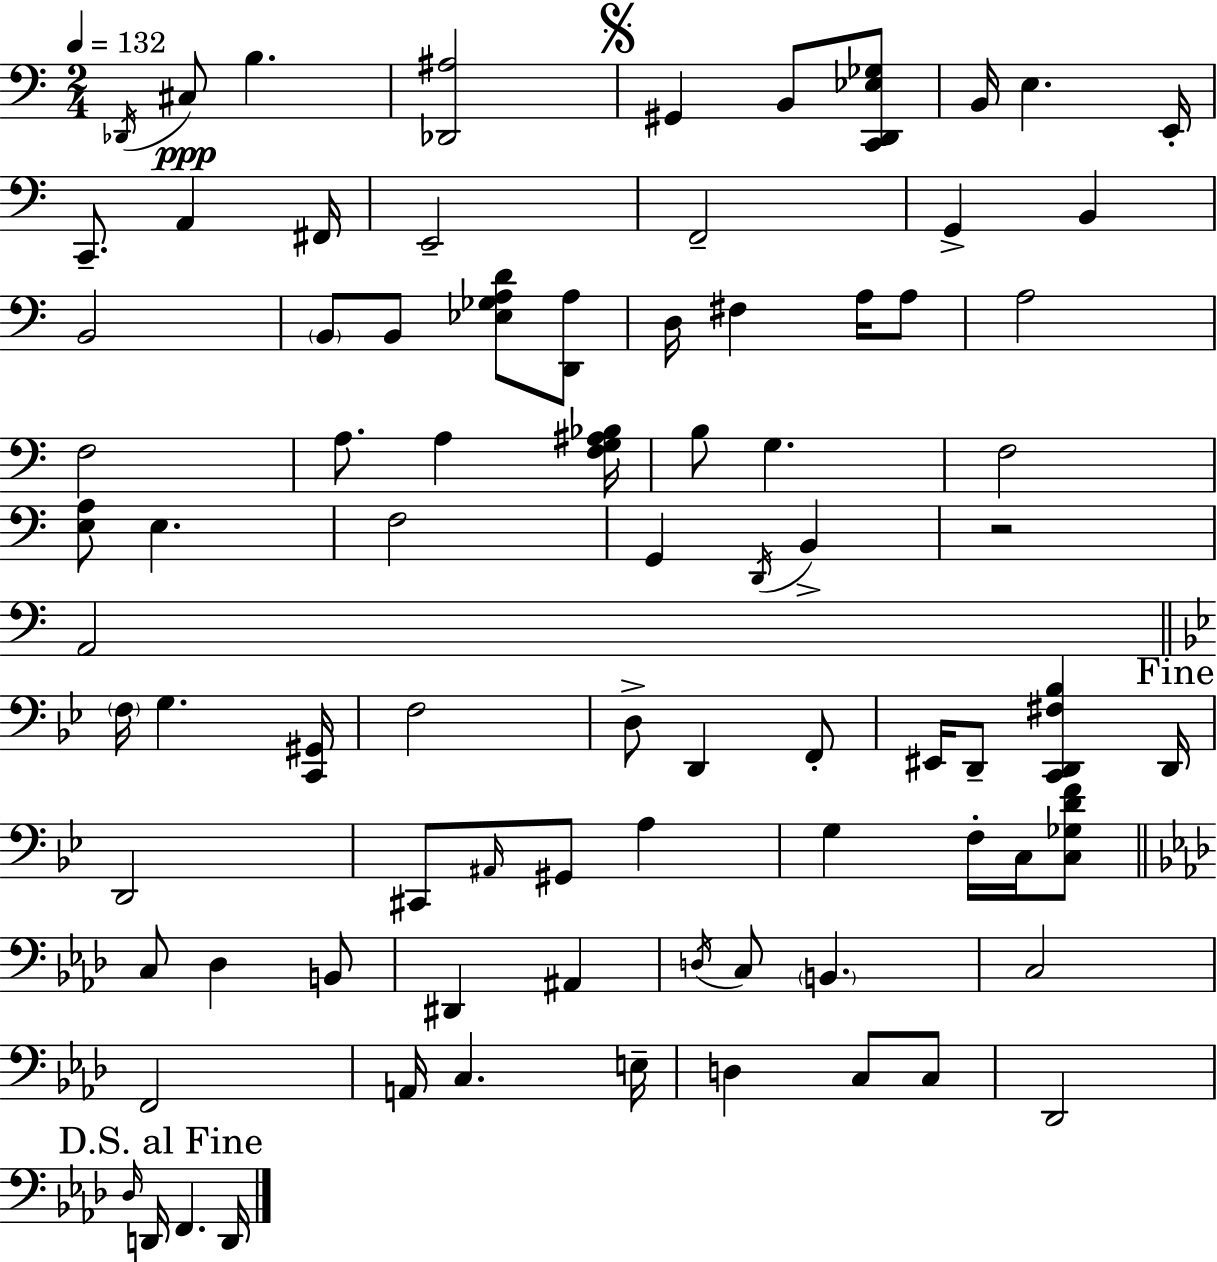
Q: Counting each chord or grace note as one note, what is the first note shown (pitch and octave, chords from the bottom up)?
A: Db2